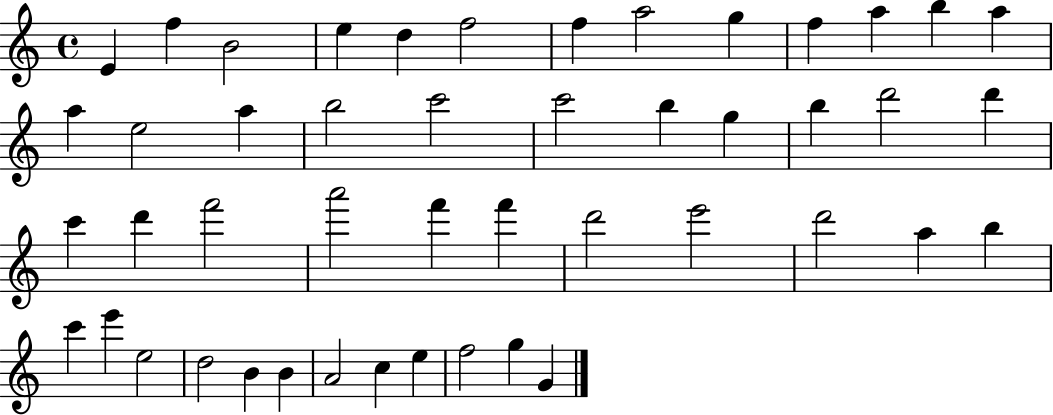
E4/q F5/q B4/h E5/q D5/q F5/h F5/q A5/h G5/q F5/q A5/q B5/q A5/q A5/q E5/h A5/q B5/h C6/h C6/h B5/q G5/q B5/q D6/h D6/q C6/q D6/q F6/h A6/h F6/q F6/q D6/h E6/h D6/h A5/q B5/q C6/q E6/q E5/h D5/h B4/q B4/q A4/h C5/q E5/q F5/h G5/q G4/q